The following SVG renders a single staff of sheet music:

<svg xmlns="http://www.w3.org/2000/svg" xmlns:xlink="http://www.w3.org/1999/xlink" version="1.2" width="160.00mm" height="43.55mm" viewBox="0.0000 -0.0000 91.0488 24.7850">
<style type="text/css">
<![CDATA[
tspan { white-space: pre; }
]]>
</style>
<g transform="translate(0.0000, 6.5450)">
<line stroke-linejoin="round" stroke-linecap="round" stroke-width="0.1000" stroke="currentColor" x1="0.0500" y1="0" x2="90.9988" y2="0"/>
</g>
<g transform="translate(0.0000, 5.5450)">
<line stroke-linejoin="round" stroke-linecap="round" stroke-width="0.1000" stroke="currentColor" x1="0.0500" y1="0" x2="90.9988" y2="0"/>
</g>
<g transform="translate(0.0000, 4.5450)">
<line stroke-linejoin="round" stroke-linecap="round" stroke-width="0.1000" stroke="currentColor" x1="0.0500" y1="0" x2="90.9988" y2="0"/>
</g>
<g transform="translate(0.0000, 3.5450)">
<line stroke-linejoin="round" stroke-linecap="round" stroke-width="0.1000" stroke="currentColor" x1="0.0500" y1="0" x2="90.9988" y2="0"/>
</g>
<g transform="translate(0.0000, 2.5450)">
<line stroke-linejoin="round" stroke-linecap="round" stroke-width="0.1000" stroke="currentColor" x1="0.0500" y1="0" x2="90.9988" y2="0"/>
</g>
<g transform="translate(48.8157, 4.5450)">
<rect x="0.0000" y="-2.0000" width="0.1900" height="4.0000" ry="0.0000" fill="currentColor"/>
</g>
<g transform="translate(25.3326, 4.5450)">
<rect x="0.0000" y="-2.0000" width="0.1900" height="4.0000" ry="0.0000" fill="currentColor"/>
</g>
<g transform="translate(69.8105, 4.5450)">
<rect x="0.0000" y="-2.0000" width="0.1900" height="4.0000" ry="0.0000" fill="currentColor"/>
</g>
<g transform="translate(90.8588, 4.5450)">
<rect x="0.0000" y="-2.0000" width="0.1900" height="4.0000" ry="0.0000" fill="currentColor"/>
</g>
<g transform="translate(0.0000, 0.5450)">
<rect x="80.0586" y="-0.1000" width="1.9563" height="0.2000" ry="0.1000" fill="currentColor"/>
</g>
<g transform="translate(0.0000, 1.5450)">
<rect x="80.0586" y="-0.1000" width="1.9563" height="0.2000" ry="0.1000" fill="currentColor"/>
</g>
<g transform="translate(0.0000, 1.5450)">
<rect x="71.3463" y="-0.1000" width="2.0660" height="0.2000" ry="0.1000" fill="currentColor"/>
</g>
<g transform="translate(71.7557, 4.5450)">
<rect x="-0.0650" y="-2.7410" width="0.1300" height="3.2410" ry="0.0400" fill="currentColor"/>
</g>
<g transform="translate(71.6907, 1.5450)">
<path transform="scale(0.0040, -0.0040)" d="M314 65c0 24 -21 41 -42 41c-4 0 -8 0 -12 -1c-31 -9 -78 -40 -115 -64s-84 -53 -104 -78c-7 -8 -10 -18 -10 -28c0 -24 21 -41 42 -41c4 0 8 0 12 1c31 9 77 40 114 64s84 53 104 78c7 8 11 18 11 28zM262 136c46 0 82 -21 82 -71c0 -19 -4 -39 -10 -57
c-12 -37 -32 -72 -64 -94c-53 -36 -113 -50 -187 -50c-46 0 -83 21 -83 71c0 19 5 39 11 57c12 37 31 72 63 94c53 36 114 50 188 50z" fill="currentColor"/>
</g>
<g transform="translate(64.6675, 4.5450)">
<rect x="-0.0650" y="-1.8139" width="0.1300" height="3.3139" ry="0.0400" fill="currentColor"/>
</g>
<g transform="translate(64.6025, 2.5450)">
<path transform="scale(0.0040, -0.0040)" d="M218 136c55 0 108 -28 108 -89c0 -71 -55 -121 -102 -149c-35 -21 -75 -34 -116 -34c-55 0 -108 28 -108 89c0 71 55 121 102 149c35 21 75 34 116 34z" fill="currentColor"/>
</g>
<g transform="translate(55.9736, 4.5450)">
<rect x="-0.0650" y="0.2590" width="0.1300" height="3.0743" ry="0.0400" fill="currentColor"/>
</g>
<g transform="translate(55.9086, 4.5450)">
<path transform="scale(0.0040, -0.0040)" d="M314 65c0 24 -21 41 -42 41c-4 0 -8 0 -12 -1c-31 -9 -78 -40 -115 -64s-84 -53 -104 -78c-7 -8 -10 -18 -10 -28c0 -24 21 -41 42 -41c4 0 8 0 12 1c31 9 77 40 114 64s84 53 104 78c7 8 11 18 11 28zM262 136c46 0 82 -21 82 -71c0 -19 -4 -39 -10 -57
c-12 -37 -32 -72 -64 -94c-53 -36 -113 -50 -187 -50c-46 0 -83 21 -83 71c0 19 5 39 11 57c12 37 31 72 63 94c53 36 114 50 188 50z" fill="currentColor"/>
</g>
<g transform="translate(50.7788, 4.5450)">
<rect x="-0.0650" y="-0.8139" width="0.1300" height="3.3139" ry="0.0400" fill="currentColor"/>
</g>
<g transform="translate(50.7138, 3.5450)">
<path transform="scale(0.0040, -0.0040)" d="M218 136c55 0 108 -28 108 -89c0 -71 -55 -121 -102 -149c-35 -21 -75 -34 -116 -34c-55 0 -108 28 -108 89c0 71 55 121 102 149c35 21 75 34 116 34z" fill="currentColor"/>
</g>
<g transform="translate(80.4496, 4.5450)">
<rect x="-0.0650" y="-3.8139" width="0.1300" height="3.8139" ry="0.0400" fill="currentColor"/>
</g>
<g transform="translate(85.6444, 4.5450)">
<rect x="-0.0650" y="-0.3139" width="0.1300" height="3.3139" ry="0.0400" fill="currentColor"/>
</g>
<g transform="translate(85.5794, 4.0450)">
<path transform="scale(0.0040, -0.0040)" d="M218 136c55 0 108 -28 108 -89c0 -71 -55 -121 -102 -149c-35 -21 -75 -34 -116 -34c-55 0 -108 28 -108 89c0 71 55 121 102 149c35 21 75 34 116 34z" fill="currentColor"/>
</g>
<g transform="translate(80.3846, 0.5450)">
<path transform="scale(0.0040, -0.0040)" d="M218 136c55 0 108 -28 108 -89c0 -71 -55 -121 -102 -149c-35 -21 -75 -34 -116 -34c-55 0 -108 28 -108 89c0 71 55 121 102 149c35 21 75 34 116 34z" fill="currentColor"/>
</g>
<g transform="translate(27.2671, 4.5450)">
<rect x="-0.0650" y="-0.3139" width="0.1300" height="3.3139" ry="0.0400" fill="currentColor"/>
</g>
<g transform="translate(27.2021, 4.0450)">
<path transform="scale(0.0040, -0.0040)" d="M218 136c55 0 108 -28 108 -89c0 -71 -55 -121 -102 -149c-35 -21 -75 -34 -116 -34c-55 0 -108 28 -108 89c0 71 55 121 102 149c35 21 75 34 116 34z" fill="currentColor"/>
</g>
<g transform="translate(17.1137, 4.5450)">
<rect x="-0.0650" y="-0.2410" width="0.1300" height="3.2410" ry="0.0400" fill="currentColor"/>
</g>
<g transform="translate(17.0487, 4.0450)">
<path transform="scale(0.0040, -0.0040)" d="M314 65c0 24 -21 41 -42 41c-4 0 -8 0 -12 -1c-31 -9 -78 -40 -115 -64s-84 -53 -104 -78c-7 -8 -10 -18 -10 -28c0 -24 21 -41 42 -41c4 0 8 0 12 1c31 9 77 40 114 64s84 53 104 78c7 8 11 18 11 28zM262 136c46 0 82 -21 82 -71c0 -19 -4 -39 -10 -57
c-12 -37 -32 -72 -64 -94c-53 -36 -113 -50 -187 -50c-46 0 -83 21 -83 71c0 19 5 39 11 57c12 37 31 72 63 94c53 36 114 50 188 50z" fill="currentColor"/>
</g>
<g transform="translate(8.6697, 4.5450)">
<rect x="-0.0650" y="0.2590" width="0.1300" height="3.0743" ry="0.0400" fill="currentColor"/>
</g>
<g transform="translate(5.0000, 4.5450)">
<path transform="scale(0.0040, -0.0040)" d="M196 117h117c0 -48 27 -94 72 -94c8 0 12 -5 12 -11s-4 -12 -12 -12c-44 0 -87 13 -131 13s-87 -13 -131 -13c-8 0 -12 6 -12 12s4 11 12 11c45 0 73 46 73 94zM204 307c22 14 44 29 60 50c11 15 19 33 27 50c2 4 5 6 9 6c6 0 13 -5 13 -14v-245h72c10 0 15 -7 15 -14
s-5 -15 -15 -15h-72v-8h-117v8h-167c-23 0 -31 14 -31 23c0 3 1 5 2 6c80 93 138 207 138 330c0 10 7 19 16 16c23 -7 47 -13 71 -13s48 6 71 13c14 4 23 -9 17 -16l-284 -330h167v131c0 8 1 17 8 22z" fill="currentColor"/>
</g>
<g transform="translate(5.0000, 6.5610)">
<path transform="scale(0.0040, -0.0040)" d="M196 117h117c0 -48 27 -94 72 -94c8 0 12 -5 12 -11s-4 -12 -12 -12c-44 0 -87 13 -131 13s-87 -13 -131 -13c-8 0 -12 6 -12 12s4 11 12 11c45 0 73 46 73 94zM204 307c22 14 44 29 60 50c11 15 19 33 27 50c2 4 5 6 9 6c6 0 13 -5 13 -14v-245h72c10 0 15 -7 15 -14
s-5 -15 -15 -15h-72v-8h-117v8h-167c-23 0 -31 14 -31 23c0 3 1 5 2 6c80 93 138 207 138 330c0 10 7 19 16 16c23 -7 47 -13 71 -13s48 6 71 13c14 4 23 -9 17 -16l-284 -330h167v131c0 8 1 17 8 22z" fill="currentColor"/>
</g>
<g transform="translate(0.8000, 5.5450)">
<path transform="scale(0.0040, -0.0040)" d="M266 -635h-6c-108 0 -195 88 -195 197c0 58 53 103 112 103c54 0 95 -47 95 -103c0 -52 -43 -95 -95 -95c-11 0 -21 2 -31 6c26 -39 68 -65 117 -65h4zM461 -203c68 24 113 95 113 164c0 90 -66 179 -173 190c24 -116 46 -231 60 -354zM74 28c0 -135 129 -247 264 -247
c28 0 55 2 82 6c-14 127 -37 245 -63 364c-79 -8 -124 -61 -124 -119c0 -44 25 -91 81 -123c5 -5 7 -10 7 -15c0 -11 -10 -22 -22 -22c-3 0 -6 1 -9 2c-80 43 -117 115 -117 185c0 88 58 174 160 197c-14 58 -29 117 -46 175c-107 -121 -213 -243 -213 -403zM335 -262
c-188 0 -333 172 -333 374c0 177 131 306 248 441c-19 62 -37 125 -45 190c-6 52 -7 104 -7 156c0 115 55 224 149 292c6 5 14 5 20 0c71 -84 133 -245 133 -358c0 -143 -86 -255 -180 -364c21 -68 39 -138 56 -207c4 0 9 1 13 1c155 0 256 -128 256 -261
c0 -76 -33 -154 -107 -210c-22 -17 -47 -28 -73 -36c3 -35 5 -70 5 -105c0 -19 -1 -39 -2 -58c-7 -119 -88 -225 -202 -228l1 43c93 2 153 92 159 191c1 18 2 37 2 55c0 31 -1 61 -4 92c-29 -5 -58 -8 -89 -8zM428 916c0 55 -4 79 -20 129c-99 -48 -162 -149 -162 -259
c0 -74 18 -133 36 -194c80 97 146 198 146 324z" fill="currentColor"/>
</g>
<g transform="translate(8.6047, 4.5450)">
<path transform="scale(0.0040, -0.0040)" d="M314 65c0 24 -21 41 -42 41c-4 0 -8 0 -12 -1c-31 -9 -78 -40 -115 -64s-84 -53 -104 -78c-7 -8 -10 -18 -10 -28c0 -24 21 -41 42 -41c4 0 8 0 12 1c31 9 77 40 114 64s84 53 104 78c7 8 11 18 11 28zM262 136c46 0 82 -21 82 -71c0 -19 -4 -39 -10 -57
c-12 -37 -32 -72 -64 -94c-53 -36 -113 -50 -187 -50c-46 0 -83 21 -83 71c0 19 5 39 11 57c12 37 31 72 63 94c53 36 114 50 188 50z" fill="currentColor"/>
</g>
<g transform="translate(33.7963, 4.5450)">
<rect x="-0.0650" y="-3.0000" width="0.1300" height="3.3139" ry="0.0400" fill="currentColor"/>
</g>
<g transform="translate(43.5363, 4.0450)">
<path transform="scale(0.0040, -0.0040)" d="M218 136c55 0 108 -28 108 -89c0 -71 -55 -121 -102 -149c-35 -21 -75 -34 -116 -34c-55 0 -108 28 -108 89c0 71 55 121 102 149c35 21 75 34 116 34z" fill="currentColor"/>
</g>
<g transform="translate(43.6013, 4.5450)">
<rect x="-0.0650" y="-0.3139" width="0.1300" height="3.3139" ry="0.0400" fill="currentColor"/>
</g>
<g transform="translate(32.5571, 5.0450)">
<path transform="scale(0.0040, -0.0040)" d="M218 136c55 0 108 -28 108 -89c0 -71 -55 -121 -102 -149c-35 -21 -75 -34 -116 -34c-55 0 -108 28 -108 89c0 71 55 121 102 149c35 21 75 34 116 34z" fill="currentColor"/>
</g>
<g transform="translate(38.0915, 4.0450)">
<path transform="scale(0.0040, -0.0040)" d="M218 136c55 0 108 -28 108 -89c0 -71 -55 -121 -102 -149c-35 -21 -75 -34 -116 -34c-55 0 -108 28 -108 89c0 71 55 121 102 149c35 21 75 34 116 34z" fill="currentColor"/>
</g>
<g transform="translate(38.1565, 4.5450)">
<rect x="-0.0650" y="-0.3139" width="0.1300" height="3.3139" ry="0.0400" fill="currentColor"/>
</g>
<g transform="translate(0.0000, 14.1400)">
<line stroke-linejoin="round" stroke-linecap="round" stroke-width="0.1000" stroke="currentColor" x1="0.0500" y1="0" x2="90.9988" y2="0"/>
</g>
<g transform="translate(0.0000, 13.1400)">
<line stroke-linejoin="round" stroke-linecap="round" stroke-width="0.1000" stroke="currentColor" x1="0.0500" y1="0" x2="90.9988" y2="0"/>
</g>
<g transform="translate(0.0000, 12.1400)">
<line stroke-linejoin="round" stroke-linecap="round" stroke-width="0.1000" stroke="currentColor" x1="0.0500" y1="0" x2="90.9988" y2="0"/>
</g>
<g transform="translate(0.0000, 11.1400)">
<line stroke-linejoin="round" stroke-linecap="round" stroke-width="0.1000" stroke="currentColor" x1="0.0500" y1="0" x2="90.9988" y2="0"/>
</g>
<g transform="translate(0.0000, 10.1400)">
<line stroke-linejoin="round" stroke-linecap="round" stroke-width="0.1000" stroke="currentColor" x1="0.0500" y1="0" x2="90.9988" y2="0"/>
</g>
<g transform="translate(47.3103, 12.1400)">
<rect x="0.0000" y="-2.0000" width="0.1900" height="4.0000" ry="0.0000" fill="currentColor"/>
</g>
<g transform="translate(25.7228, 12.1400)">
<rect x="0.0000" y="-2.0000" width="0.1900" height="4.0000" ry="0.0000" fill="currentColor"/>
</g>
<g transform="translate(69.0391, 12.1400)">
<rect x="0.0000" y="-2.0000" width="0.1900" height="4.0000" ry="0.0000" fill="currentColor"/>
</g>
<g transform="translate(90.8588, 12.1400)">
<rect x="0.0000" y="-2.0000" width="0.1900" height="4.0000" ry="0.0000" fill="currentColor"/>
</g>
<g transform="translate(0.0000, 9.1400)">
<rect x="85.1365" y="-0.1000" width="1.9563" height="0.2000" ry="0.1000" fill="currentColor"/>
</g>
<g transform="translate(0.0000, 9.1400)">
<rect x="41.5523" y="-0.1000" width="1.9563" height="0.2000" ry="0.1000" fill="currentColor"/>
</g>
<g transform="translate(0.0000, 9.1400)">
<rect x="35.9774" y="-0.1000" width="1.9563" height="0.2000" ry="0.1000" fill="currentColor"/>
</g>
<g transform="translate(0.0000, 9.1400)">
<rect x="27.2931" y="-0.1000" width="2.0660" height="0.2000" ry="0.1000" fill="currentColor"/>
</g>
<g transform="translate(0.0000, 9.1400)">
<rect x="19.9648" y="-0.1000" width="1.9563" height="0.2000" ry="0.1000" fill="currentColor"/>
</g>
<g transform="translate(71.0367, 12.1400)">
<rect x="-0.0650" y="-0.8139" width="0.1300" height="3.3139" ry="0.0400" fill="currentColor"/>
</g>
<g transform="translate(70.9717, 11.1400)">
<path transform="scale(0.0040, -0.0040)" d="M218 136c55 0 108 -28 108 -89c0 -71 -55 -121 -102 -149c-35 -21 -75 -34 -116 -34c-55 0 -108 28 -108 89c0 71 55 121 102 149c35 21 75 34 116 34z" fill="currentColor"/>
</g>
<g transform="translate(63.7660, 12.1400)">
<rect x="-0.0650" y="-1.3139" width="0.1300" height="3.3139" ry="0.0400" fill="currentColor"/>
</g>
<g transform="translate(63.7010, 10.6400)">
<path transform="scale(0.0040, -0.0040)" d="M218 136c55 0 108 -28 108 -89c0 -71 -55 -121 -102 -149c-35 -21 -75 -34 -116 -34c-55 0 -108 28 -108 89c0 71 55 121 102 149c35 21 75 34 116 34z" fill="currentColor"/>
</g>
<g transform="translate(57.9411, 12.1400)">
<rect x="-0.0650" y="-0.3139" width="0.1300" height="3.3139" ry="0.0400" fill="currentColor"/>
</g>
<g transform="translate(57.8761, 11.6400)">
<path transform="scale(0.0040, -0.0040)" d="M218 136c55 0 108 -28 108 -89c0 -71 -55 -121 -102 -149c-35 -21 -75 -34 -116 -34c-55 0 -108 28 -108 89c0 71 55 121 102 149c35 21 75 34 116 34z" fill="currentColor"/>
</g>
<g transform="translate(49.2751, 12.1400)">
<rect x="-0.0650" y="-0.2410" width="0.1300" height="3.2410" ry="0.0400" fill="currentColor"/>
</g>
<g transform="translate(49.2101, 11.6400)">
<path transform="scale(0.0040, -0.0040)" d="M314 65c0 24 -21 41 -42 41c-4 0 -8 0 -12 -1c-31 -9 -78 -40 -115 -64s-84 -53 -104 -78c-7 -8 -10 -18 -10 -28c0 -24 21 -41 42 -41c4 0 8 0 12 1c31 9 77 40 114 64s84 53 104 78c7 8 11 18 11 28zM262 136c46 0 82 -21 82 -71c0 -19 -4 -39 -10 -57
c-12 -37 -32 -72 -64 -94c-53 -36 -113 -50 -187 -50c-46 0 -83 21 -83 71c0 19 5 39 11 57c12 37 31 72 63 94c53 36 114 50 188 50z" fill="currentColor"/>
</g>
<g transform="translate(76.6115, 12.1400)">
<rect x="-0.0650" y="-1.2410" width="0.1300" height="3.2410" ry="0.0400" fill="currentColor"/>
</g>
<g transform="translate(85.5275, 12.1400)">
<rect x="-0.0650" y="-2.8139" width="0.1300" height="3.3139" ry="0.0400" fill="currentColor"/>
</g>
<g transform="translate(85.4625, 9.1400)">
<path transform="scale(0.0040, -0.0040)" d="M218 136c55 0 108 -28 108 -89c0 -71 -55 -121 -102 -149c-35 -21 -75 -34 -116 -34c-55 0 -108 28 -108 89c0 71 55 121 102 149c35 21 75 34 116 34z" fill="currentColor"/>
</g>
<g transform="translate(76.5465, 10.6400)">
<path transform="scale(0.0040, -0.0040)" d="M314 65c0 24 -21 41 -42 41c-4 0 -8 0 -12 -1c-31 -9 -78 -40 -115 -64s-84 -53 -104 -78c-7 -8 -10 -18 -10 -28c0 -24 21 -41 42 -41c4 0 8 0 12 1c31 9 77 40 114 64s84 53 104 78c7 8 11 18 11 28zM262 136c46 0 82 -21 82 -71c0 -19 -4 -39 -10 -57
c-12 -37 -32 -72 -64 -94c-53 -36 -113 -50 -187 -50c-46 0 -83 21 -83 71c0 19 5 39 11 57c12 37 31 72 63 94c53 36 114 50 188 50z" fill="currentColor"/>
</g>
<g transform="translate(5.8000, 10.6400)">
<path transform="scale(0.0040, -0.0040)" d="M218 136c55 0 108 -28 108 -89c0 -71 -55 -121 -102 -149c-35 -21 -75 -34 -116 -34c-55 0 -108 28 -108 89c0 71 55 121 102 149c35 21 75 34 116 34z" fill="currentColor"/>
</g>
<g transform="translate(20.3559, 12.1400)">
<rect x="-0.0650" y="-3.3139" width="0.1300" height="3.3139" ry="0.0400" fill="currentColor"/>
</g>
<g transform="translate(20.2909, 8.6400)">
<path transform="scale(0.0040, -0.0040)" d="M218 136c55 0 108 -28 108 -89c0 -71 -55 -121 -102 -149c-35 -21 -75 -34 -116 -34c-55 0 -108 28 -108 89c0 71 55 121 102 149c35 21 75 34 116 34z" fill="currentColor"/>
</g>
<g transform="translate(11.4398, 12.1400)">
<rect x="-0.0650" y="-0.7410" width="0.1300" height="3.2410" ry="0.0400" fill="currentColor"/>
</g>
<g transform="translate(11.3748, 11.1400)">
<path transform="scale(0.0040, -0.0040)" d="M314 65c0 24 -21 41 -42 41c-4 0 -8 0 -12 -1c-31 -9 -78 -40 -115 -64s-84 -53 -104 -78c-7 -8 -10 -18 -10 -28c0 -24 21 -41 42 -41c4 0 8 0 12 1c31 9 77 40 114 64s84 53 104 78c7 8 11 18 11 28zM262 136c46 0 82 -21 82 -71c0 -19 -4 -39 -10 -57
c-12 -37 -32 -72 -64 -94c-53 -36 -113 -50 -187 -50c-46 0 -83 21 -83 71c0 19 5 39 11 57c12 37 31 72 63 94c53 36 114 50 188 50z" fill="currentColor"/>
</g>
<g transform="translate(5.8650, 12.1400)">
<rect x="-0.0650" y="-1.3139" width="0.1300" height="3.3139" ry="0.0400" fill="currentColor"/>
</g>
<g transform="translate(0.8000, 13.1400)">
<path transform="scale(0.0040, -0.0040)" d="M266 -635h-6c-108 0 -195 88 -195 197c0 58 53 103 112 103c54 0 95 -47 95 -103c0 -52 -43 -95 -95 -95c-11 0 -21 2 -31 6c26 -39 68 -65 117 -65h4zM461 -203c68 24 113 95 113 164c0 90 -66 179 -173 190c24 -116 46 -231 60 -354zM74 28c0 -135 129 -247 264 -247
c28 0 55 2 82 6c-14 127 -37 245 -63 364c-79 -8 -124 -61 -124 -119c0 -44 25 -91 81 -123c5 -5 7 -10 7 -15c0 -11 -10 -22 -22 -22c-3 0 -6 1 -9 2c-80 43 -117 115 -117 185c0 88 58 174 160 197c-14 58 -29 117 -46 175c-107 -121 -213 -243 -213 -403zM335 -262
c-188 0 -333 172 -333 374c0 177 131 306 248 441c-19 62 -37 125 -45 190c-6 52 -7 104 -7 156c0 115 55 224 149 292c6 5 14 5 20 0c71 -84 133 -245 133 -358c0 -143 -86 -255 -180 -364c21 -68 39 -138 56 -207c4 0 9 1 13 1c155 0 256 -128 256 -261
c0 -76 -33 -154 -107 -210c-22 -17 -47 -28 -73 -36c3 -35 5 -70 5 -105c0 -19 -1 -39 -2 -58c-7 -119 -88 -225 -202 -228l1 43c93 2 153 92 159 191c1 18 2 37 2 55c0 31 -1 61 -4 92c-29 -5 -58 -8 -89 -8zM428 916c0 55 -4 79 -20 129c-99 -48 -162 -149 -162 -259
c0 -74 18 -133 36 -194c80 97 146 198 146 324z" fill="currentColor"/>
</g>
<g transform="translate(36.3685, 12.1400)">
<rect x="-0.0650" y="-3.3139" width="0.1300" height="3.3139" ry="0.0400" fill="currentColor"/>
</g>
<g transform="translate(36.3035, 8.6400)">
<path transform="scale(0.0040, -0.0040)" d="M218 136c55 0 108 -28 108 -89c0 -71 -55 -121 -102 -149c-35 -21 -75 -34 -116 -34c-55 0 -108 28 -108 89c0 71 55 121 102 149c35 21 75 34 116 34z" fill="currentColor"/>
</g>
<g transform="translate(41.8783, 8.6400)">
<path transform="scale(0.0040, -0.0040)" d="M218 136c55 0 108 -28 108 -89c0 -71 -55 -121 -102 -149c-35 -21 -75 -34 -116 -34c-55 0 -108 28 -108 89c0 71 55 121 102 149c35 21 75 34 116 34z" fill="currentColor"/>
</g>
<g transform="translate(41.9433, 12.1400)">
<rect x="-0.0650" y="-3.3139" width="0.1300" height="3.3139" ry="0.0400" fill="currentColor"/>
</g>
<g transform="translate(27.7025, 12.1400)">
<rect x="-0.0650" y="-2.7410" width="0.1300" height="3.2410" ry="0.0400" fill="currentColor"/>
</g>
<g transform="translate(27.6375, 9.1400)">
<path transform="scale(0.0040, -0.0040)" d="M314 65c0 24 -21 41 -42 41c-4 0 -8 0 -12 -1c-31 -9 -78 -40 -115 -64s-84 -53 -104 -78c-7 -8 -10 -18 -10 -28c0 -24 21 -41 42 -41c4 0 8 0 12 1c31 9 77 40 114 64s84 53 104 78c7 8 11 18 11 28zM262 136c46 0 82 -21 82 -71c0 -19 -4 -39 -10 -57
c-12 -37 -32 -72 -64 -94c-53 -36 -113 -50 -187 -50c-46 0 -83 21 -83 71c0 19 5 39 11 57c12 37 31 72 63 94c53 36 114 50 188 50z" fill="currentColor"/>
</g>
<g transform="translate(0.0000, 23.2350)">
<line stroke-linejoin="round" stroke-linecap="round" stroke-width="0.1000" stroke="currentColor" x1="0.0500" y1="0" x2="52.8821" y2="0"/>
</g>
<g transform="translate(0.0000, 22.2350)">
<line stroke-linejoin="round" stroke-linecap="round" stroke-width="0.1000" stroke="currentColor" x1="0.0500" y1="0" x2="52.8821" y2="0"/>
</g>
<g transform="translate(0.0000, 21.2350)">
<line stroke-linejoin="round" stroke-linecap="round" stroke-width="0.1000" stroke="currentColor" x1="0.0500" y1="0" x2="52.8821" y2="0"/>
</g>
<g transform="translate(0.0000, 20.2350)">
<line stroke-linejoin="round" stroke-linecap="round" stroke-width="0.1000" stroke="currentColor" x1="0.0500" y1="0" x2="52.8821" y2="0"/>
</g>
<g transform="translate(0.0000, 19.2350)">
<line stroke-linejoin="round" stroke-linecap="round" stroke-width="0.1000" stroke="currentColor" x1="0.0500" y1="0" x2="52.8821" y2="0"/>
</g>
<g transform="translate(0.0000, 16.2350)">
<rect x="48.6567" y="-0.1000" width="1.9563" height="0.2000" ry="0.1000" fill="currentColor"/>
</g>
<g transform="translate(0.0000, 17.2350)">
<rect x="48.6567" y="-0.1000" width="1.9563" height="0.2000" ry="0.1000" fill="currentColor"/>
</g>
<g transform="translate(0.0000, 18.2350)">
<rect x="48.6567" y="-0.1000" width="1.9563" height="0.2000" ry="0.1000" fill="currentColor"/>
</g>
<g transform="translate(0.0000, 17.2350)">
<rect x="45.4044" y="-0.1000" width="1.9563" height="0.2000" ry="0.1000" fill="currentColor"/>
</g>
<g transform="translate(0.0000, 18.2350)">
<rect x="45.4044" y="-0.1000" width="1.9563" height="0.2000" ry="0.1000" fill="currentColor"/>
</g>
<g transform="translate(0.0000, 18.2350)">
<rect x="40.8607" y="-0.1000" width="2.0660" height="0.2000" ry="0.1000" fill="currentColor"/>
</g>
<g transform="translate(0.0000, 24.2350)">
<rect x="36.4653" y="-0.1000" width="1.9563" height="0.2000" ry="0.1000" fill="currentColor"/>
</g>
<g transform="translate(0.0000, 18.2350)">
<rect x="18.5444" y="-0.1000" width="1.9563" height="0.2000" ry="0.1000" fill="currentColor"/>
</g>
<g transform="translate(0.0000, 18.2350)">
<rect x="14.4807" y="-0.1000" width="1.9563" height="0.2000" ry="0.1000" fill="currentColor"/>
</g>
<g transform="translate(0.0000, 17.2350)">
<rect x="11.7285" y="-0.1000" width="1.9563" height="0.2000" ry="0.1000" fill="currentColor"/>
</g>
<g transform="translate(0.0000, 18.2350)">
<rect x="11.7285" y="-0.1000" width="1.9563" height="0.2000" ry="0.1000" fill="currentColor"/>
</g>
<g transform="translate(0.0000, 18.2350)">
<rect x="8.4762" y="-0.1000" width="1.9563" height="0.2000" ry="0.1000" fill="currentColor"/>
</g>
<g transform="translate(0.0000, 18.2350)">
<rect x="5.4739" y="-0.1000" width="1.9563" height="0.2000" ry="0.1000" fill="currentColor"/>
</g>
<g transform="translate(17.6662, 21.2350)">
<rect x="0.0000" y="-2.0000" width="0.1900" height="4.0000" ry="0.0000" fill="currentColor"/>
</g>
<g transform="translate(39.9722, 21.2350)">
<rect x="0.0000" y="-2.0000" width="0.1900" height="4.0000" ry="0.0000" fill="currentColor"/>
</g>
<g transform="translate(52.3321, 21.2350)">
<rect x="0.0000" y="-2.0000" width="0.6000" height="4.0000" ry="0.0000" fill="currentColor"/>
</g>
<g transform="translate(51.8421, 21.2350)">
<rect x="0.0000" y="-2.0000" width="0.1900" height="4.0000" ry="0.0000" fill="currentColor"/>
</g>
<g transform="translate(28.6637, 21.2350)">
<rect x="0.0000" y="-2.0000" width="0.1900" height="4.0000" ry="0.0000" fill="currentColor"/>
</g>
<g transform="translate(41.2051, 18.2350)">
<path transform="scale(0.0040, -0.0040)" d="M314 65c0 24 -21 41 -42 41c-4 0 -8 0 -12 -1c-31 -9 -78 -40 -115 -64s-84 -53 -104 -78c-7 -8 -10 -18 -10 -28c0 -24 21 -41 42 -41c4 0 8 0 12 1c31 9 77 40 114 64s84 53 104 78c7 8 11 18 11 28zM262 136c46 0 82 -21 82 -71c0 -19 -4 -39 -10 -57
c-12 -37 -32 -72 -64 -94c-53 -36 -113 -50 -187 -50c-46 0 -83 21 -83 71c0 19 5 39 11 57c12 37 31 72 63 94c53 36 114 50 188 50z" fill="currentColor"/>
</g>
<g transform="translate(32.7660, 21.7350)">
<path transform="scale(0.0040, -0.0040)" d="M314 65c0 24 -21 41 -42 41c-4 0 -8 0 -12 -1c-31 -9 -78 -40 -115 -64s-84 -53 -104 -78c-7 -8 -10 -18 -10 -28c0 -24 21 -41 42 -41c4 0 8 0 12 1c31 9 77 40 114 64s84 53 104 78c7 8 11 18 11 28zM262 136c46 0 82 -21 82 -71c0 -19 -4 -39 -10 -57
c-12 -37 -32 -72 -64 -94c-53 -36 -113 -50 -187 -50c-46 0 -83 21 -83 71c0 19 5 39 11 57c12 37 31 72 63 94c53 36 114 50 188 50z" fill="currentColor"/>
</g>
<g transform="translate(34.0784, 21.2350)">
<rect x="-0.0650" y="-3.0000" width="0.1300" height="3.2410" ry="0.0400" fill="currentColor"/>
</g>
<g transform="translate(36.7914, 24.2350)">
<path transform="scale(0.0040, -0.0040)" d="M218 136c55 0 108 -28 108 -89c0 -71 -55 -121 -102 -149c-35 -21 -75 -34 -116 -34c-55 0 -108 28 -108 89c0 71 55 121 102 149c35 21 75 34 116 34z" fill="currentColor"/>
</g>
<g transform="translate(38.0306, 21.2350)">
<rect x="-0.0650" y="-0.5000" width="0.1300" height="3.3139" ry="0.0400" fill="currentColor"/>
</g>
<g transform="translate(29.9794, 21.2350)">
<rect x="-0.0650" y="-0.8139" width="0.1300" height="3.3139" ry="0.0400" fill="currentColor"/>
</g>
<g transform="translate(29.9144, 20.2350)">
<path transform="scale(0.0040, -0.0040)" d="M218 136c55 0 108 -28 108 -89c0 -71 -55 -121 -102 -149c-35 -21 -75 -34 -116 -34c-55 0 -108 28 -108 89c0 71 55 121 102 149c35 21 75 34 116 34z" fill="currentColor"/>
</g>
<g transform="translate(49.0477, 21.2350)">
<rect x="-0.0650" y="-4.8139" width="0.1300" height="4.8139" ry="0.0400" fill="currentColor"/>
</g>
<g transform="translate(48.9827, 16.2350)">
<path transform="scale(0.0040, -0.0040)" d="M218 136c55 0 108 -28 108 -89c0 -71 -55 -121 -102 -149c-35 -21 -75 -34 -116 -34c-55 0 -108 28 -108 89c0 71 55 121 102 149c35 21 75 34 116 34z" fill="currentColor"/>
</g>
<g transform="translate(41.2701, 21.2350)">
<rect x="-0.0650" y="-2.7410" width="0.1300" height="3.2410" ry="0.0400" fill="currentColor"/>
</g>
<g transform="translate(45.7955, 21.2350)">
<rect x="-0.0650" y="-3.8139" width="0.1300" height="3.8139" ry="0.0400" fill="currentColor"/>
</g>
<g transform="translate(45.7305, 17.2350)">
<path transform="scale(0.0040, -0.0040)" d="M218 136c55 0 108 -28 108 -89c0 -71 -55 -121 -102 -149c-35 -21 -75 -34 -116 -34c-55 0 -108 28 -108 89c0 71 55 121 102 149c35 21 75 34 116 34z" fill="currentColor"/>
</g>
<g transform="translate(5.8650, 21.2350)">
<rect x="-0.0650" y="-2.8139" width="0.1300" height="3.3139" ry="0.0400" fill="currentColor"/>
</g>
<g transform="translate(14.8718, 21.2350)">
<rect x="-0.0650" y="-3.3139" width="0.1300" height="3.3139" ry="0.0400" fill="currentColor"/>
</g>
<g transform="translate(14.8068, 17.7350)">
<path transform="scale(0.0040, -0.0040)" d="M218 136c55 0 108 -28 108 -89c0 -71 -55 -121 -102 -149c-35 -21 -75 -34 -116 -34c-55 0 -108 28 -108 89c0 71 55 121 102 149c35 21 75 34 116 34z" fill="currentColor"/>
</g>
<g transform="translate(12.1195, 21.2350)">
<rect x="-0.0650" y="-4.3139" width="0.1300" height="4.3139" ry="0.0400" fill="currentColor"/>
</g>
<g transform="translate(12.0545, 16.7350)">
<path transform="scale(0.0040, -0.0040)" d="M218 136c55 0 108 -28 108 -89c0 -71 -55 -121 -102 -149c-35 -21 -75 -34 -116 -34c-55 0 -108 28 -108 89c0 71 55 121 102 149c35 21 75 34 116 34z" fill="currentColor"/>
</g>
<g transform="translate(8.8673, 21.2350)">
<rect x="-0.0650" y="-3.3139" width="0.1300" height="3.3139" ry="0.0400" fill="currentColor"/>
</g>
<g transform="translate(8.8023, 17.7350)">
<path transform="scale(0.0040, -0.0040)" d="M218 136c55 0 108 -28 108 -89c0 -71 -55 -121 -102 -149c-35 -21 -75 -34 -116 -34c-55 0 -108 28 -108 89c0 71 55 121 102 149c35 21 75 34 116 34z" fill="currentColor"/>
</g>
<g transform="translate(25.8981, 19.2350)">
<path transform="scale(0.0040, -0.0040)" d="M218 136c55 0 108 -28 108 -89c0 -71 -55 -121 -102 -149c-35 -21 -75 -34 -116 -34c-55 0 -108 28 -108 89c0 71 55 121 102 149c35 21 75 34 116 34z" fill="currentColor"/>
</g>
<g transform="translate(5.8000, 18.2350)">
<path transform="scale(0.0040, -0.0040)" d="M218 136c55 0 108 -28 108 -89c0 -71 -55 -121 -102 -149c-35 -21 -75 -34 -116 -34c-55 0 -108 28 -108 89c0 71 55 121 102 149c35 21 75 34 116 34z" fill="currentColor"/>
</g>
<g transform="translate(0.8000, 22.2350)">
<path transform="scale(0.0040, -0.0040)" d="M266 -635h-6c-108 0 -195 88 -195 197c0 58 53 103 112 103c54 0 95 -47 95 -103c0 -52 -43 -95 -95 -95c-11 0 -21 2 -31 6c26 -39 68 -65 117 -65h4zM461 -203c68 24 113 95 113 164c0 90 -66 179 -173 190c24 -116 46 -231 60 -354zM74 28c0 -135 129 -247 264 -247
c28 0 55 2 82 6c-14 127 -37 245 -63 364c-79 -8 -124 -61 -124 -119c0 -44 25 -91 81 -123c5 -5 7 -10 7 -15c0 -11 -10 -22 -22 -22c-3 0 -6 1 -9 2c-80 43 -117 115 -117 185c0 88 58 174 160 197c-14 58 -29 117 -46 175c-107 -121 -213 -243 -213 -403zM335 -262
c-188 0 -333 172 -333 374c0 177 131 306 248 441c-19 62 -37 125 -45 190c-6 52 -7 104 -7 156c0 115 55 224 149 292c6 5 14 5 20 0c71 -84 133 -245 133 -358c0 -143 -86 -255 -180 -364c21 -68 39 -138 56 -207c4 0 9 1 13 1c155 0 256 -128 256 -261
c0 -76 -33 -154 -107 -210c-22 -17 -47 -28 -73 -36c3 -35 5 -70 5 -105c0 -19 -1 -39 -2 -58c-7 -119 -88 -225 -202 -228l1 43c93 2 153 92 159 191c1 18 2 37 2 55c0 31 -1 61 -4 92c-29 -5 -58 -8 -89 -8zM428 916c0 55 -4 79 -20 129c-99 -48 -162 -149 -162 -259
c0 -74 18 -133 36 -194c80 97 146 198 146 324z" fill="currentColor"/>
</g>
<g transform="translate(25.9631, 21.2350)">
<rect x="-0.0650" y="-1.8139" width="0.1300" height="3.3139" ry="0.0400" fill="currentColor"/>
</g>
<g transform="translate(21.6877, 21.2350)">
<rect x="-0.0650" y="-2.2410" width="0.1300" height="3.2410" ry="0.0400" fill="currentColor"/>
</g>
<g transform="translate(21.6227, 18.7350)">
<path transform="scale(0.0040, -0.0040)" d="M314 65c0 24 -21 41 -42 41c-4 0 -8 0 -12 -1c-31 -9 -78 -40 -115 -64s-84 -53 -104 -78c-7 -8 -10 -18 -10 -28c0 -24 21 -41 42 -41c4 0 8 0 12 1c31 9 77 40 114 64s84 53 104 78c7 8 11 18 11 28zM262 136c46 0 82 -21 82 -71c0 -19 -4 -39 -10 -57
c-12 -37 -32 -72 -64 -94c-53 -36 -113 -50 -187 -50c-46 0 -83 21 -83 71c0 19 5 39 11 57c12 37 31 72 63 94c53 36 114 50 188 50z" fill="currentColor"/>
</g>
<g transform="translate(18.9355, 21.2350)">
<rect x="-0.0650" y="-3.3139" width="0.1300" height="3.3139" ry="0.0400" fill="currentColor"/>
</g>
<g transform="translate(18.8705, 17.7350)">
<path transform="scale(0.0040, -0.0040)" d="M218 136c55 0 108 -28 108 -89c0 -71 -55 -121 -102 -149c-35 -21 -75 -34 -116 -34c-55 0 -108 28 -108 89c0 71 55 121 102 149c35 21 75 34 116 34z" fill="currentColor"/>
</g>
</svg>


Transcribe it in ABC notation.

X:1
T:
M:4/4
L:1/8
K:C
B4 c4 | c2 A2 c2 c2 | d2 B4 f2 | a4 c'2 c2 |
e2 d4 b2 | a4 b2 b2 | c4 c2 e2 | d2 e4 a2 |
a2 b2 d'2 b2 | b2 g4 f2 | d2 A4 C2 | a4 c'2 e'2 |]